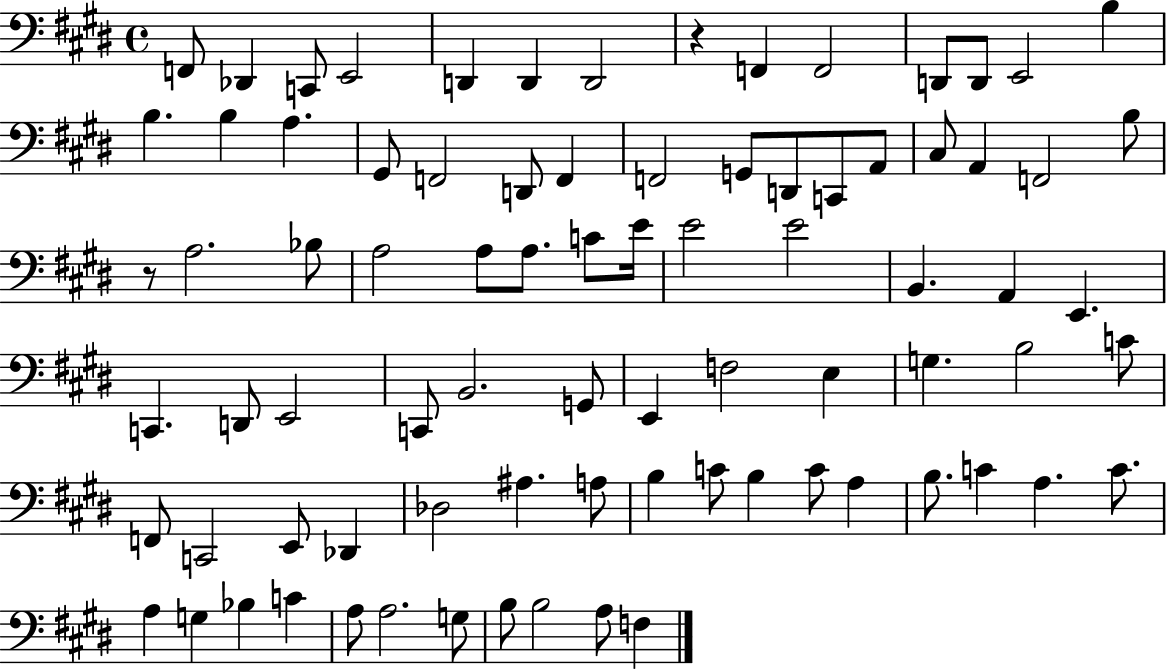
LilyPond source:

{
  \clef bass
  \time 4/4
  \defaultTimeSignature
  \key e \major
  f,8 des,4 c,8 e,2 | d,4 d,4 d,2 | r4 f,4 f,2 | d,8 d,8 e,2 b4 | \break b4. b4 a4. | gis,8 f,2 d,8 f,4 | f,2 g,8 d,8 c,8 a,8 | cis8 a,4 f,2 b8 | \break r8 a2. bes8 | a2 a8 a8. c'8 e'16 | e'2 e'2 | b,4. a,4 e,4. | \break c,4. d,8 e,2 | c,8 b,2. g,8 | e,4 f2 e4 | g4. b2 c'8 | \break f,8 c,2 e,8 des,4 | des2 ais4. a8 | b4 c'8 b4 c'8 a4 | b8. c'4 a4. c'8. | \break a4 g4 bes4 c'4 | a8 a2. g8 | b8 b2 a8 f4 | \bar "|."
}